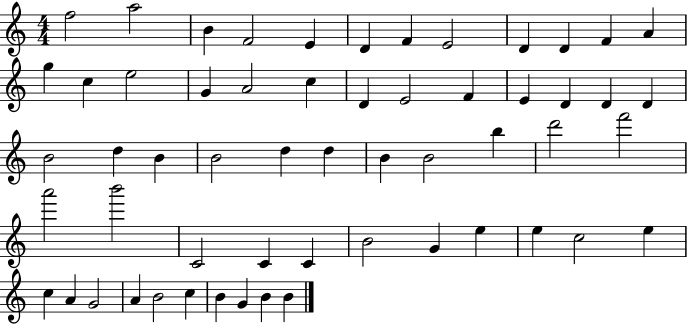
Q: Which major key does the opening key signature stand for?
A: C major